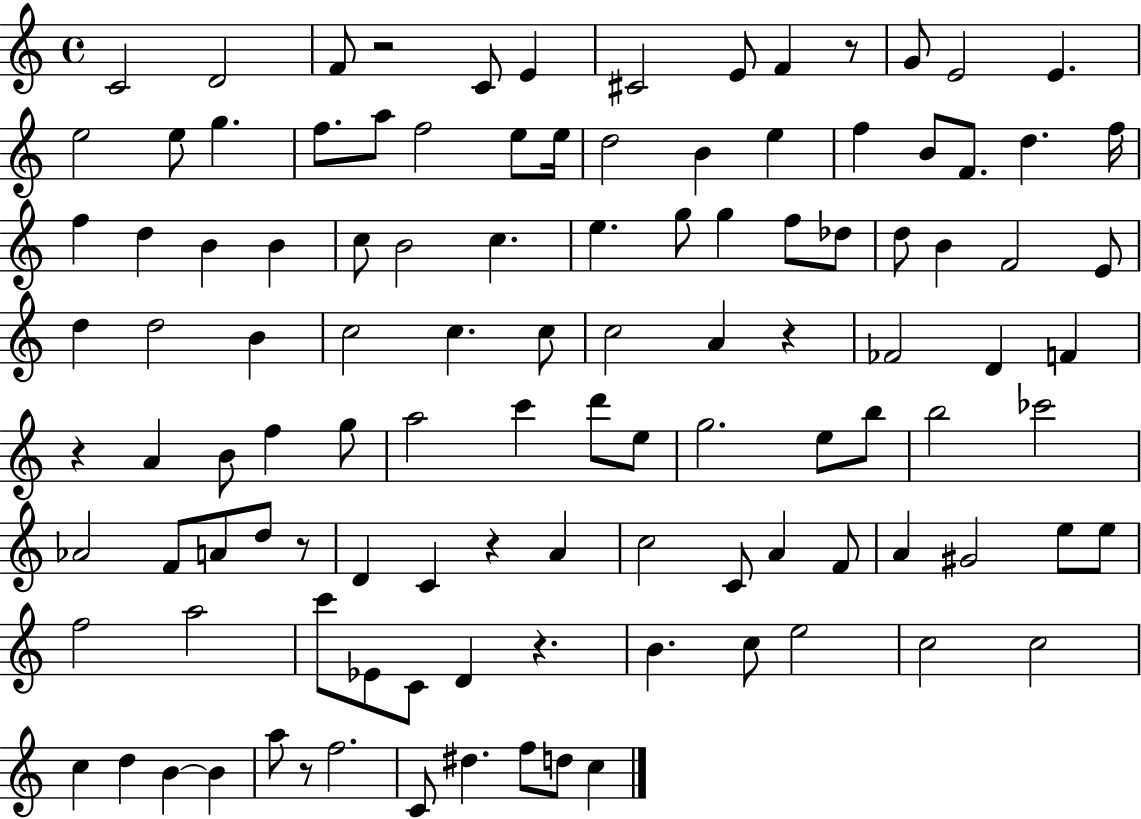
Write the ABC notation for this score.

X:1
T:
M:C
L:1/8
K:C
C4 D4 | F z4 C E2 | ^C4 E F2 z | G E4 E3 |
e4 e g3 | f3/2 a f4 e e/2 | d4 B2 e2 | f2 B F3/2 d3 f/2 |
f2 d2 B2 B2 | c B4 c3 | e3 g g2 f _d | d B2 F4 E |
d2 d4 B2 | c4 c3 c | c4 A2 z2 | _F4 D2 =F2 |
z2 A2 B f2 g | a4 c'2 d' e | g6 e b | b4 _c'4 |
_A4 F =A d z | D2 C2 z2 A2 | c4 C A2 F | A2 ^G4 e e |
f4 a4 | c' _E C D2 z3 | B3 c e4 | c4 c4 |
c2 d2 B2- B2 | a z f6 | C ^d3 f =d c2 |]